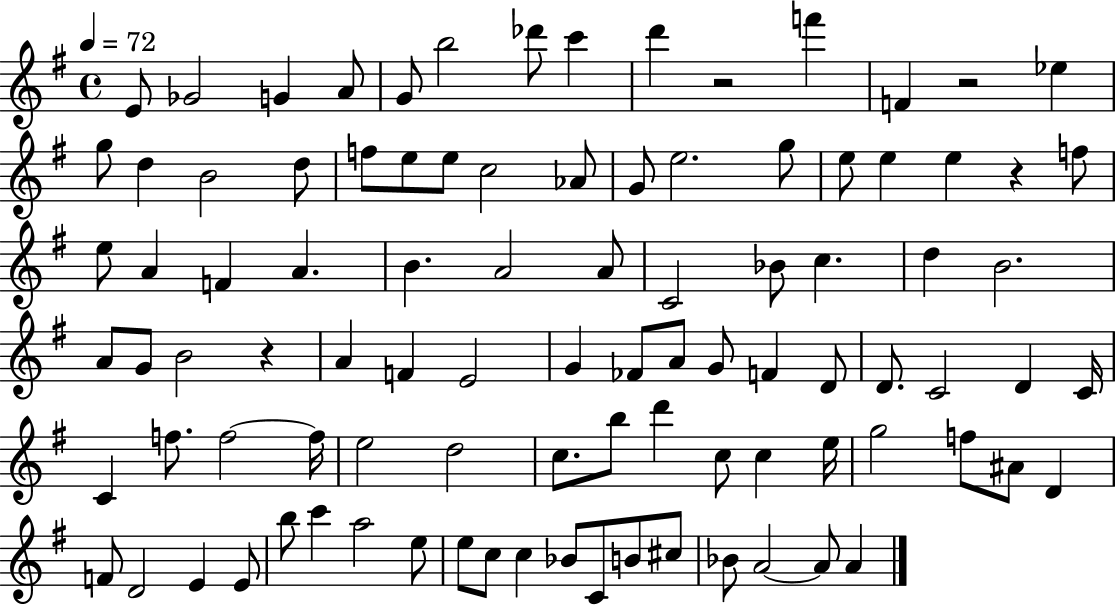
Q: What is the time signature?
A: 4/4